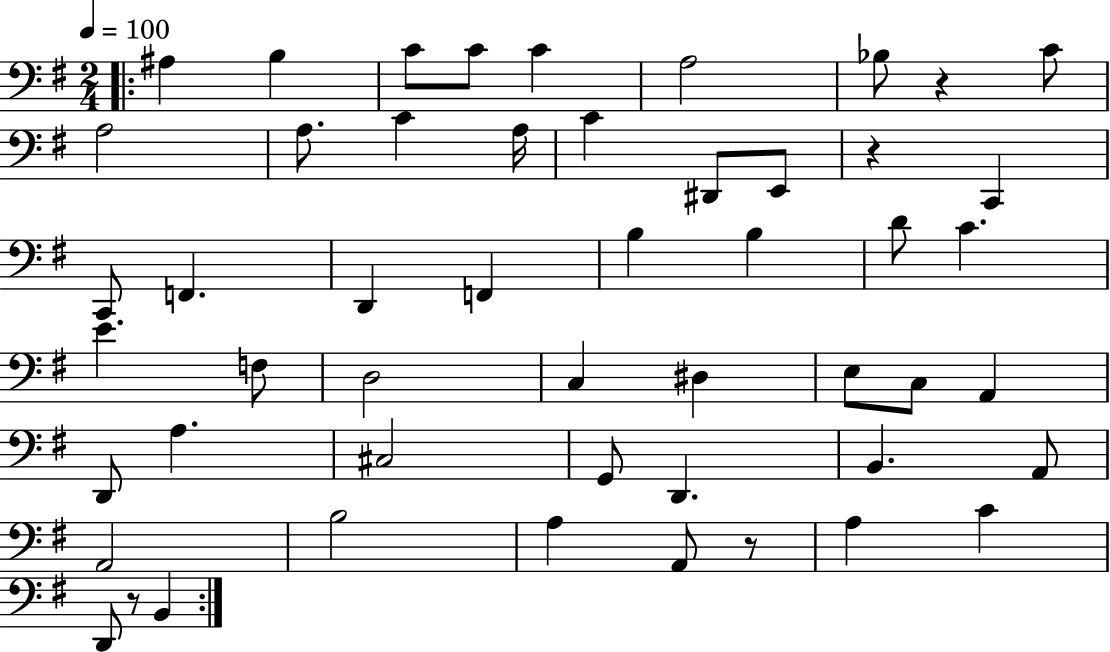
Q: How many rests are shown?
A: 4